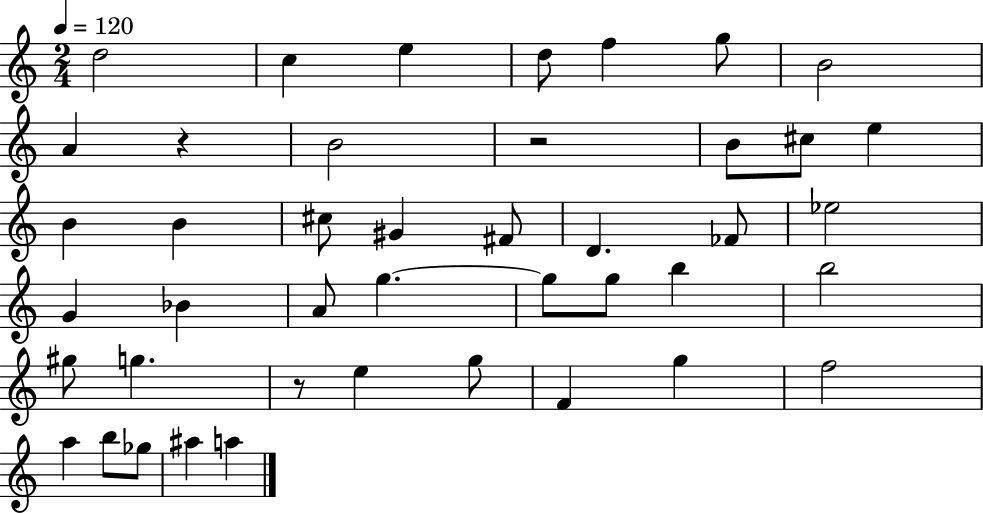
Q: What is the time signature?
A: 2/4